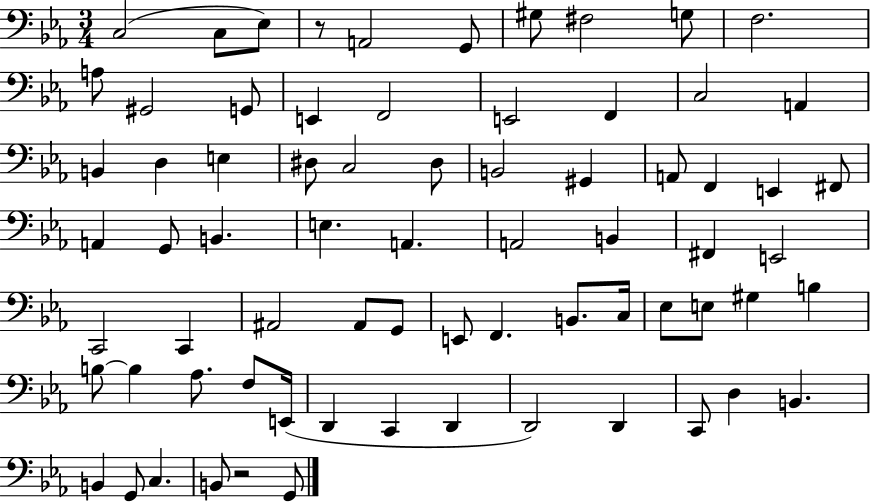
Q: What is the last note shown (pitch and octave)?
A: G2